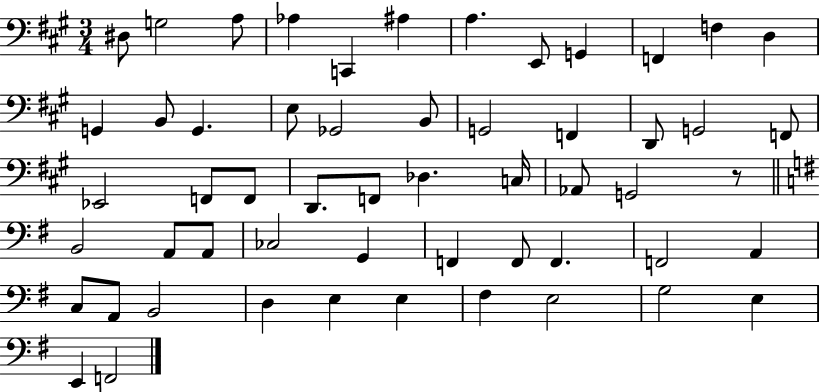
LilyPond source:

{
  \clef bass
  \numericTimeSignature
  \time 3/4
  \key a \major
  dis8 g2 a8 | aes4 c,4 ais4 | a4. e,8 g,4 | f,4 f4 d4 | \break g,4 b,8 g,4. | e8 ges,2 b,8 | g,2 f,4 | d,8 g,2 f,8 | \break ees,2 f,8 f,8 | d,8. f,8 des4. c16 | aes,8 g,2 r8 | \bar "||" \break \key e \minor b,2 a,8 a,8 | ces2 g,4 | f,4 f,8 f,4. | f,2 a,4 | \break c8 a,8 b,2 | d4 e4 e4 | fis4 e2 | g2 e4 | \break e,4 f,2 | \bar "|."
}